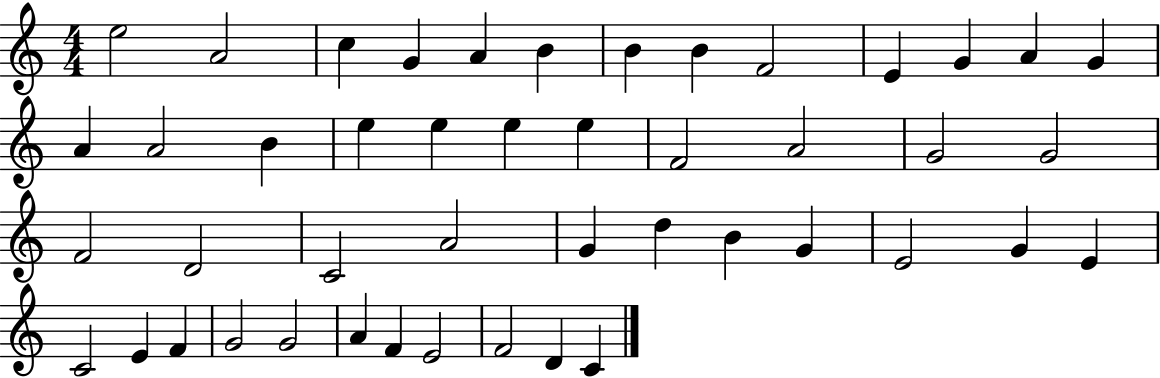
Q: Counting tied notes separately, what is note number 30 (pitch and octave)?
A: D5